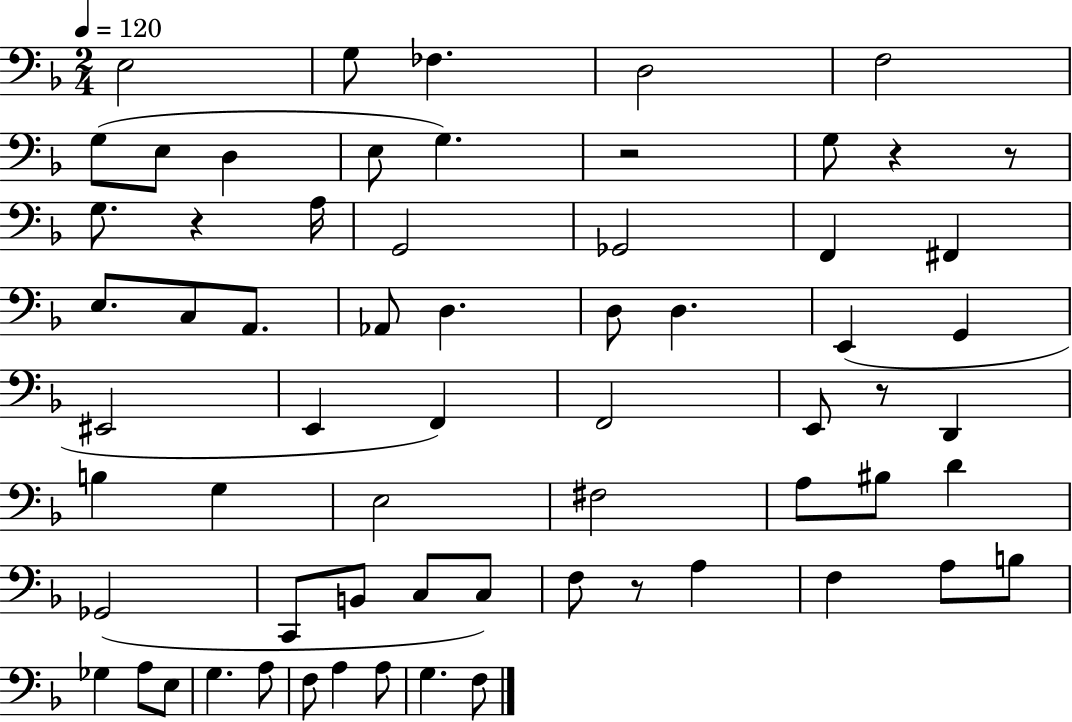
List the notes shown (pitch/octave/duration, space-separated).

E3/h G3/e Fb3/q. D3/h F3/h G3/e E3/e D3/q E3/e G3/q. R/h G3/e R/q R/e G3/e. R/q A3/s G2/h Gb2/h F2/q F#2/q E3/e. C3/e A2/e. Ab2/e D3/q. D3/e D3/q. E2/q G2/q E#2/h E2/q F2/q F2/h E2/e R/e D2/q B3/q G3/q E3/h F#3/h A3/e B#3/e D4/q Gb2/h C2/e B2/e C3/e C3/e F3/e R/e A3/q F3/q A3/e B3/e Gb3/q A3/e E3/e G3/q. A3/e F3/e A3/q A3/e G3/q. F3/e